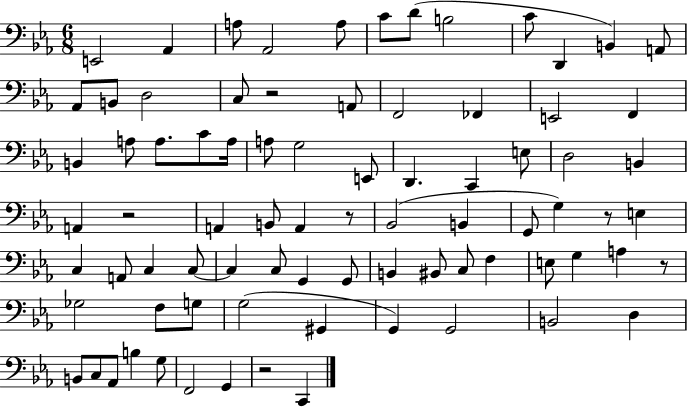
X:1
T:
M:6/8
L:1/8
K:Eb clef=bass
=E,,4 A,,2 | =A, _A,,4 =A, | C (D =B,4 | C D,,2 =B,,2) =A,, |
A,, =B,, D,4 | C, z4 =A,, | F,,4 _F,,2 | =E,,4 F,,2 |
=B,,2 =A, =A,3/2 C =A,/2 | =A, G,4 =E,, | D,,3 C,,2 =E, | D,4 =B,,2 |
=A,,2 z4 | =A,,2 =B,, =A,,2 z | (B,,4 =B,,2 | G,, G,2) z =E,2 |
C,2 =A,, C,2 C,- | C,2 C, G,,2 G,, | =B,,2 ^B,, C, F,2 | =E, G,2 =A,2 z |
_G,4 F, =G, | (G,4 ^G,,2 | G,,2) G,,4 | =B,,4 D,2 |
=B,, C, A,, =B,2 G, | F,,4 G,,2 | z4 C,,2 |]